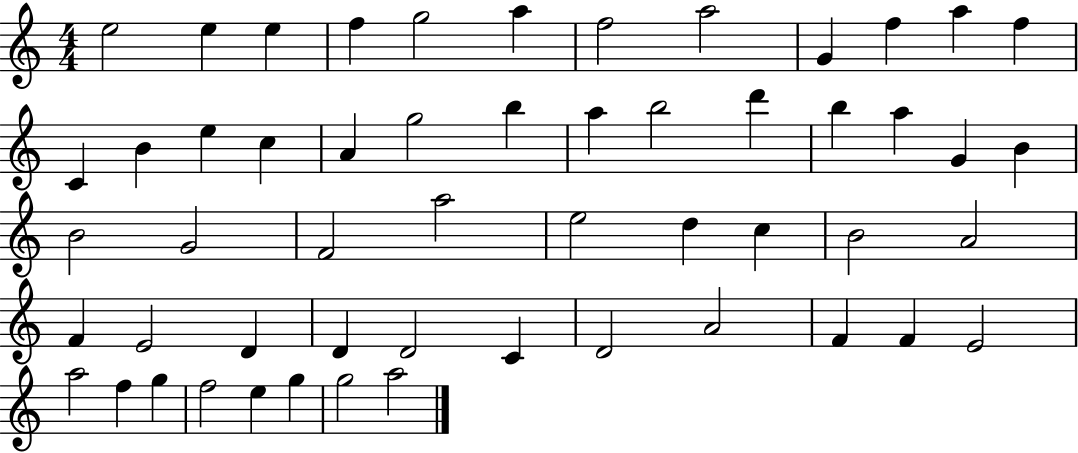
{
  \clef treble
  \numericTimeSignature
  \time 4/4
  \key c \major
  e''2 e''4 e''4 | f''4 g''2 a''4 | f''2 a''2 | g'4 f''4 a''4 f''4 | \break c'4 b'4 e''4 c''4 | a'4 g''2 b''4 | a''4 b''2 d'''4 | b''4 a''4 g'4 b'4 | \break b'2 g'2 | f'2 a''2 | e''2 d''4 c''4 | b'2 a'2 | \break f'4 e'2 d'4 | d'4 d'2 c'4 | d'2 a'2 | f'4 f'4 e'2 | \break a''2 f''4 g''4 | f''2 e''4 g''4 | g''2 a''2 | \bar "|."
}